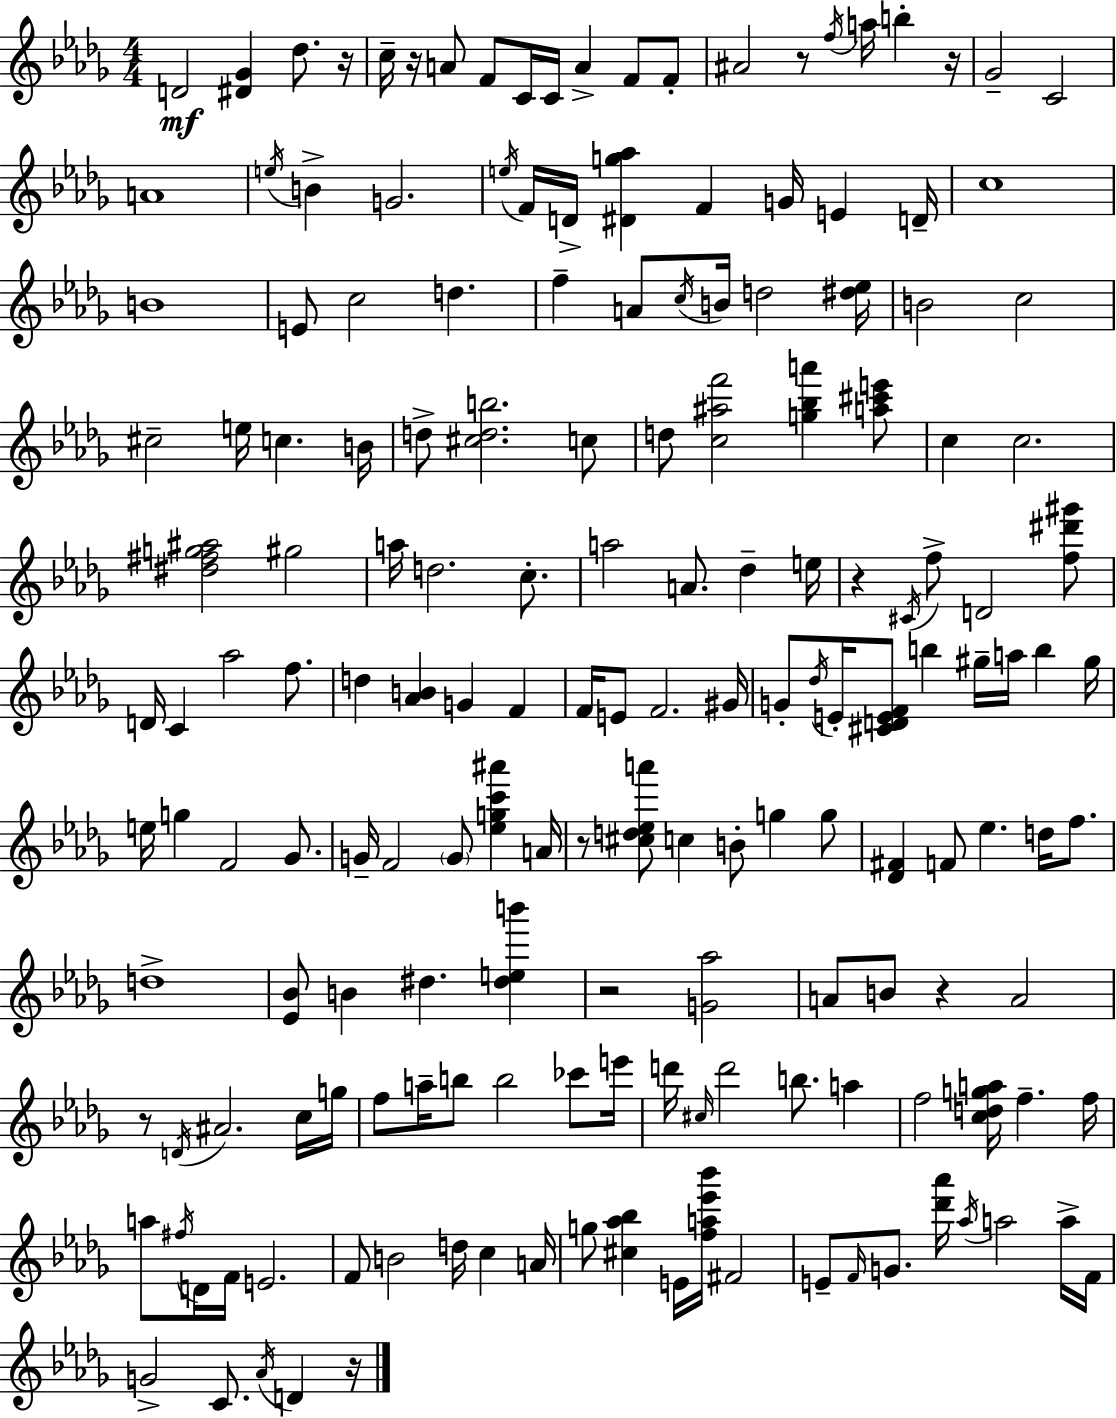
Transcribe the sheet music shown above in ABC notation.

X:1
T:
M:4/4
L:1/8
K:Bbm
!mf!=D4 [^DG]2 _d3/2 z/2 | !tenuto!c/2 z/2 =A F C/2 C/2 !accent!=A2 F .F | ^A4 z {/f/2} =a/2 .=b2 z/2 | !tenuto!G4 C4 |
=A8 | {/=e/2} !accent!=B2 =G6 | {/=e/2} F/2 !accent!=D/2 [^D=ga]2 F2 =G/2 =E2 !tenuto!=D/2 | c8 |
=B8 | =E c4 =d3 | !tenuto!f2 =A {/c/2} =B/2 =d4 [^de]/2 | =B4 c4 |
!tenuto!^c4 =e/2 =c3 =B/2 | !accent!=d [^c=d=b]6 =c | =d [c^af']4 [=gb=a']2 [=a^c'=e'] | c2 c6 |
[^d^f=g^a]4 ^g4 | =a/2 =d6 .c3/2 | =a4 =A3/2 !tenuto!d2 =e/2 | z2 {/^C/2} !accent!f =D4 [f^d'^g'] |
=D/2 C2 a4 f3/2 | =d2 [A=B]2 =G2 F2 | F/2 =E F6 ^G/2 | .=G {/d/2} .=E/2 [^C=D=EF] =b2 !tenuto!^g/2 =a/2 =b2 ^g/2 |
=e/2 =g2 F4 _G3/2 | !tenuto!=G/2 F4 =G [e=gc'^a']2 =A/2 | z [^c=de=a'] =c2 .=B =g2 =g | [D^F]2 =F e3 =d/2 =f3/2 |
!accent!=d8 | [EB] =B2 ^d3 [^d=e=b']2 | z4 [=Ga]4 | =A =B z2 =A4 |
z {/=D/2} ^A6 c/2 =g/2 | f !tenuto!=a/2 =b =b4 _c' =e'/2 | =d'/2 {^c/2} =d'4 =b3/2 =a2 | f4 [c=d=g=a]/2 !tenuto!f3 f/2 |
=a {/^f/2} =D/2 =F/2 =E6 | F =B4 =d/2 c2 =A/2 | =g [^cab]2 =E/2 [f=a_e'b']/2 ^F4 | !tenuto!=E {F/2} =G3/2 [d'a']/2 {/a/2} =a4 !accent!=a/2 F/2 |
!accent!=G4 C3/2 {/A/2} =D2 z/2 |]